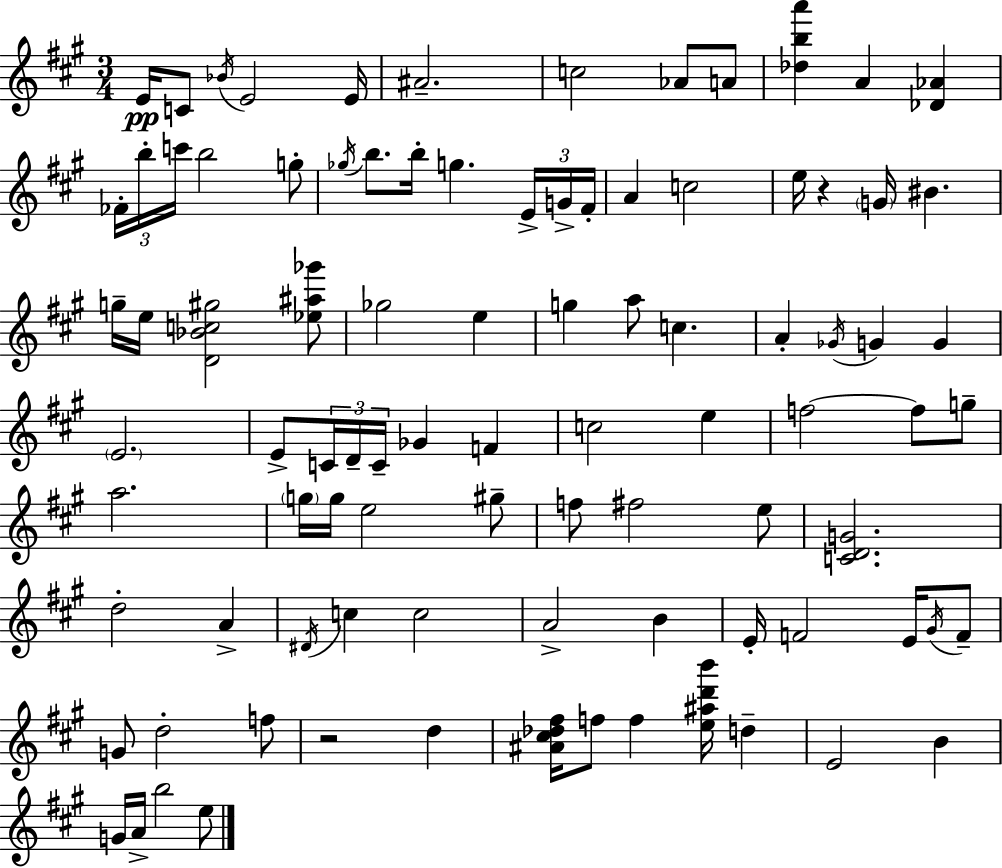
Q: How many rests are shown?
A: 2